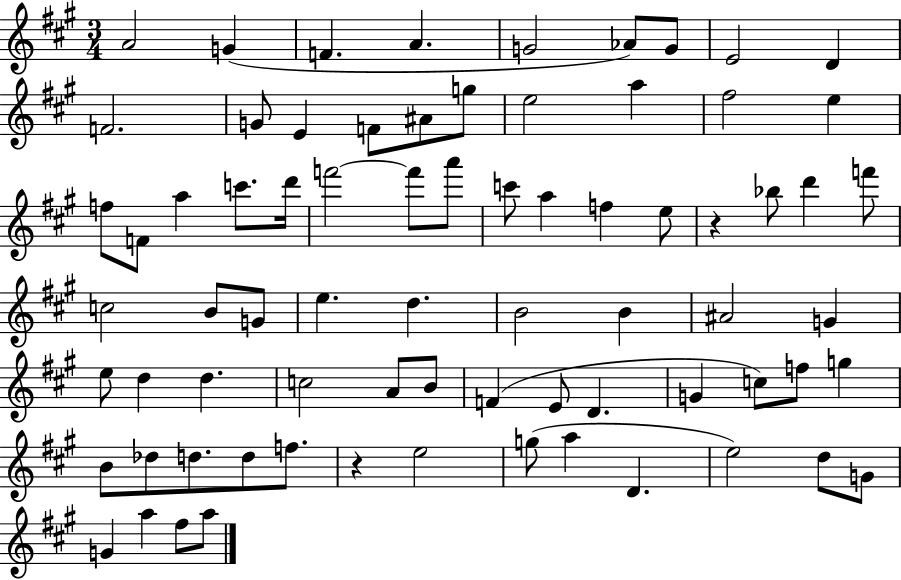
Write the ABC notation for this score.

X:1
T:
M:3/4
L:1/8
K:A
A4 (=G2 | =F3 A3 | =G4 _A) =G | E4 D2 |
=F6 | =G E2 =F ^A =g | e4 a2 | f4 e2 |
=f =F a2 =c'3/2 d'/2 | =f'4- =f' a' | =c' a2 =f2 e | z2 _b d'2 =f' |
=c4 B =G | e3 d3 | B4 B2 | ^A4 =G2 |
e d2 d3 | =c4 A B | (=F2 E D3 | =G2 =c) =f =g2 |
B _d =d3/2 =d =f3/2 | z2 e4 | (=g a2 D3 | e4) d =G |
=G2 a2 f a |]